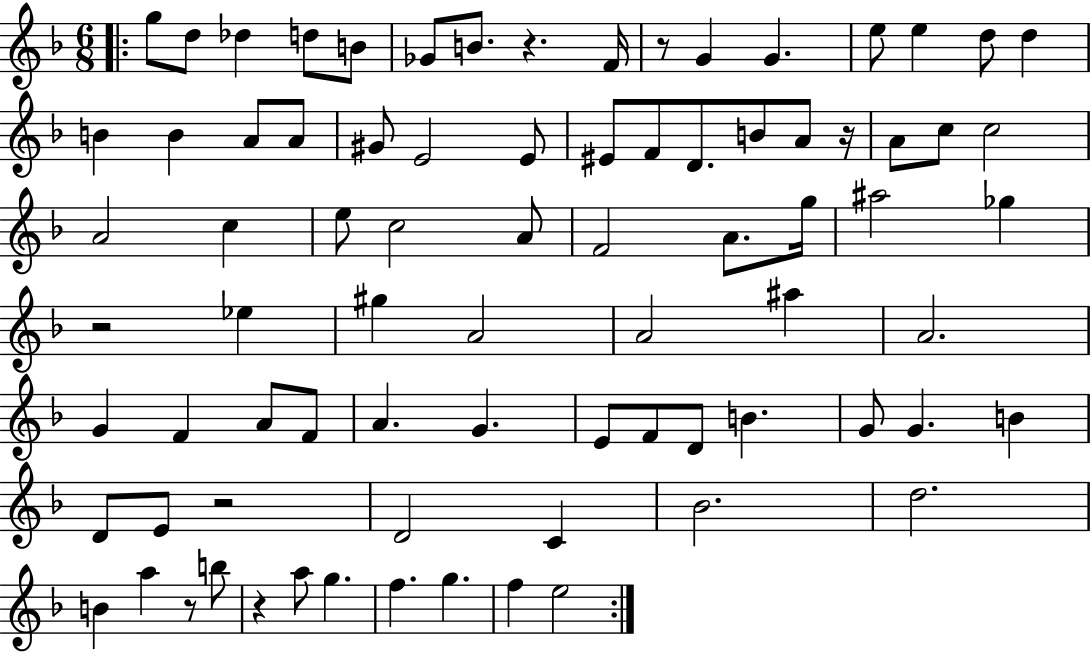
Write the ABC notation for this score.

X:1
T:
M:6/8
L:1/8
K:F
|: g d _d2 =d =B | _G =B3/2 z3 F/2 | z G2 G3 | e e2 d d2 |
=B2 =B2 A A | ^G E4 E | ^E F D3/2 =B A z/2 | A c c4 |
A4 c2 | e c4 A | F4 A3/2 g/2 | ^a4 _g2 |
z4 _e2 | ^g2 A4 | A4 ^a2 | A6 |
G2 F2 A F | A3 G3 | E F D =B3 | G G3 =B2 |
D E z4 | D4 C2 | B6 | d6 |
=B2 a2 z =b | z2 a g3 | f3 g3 | f2 e4 :|